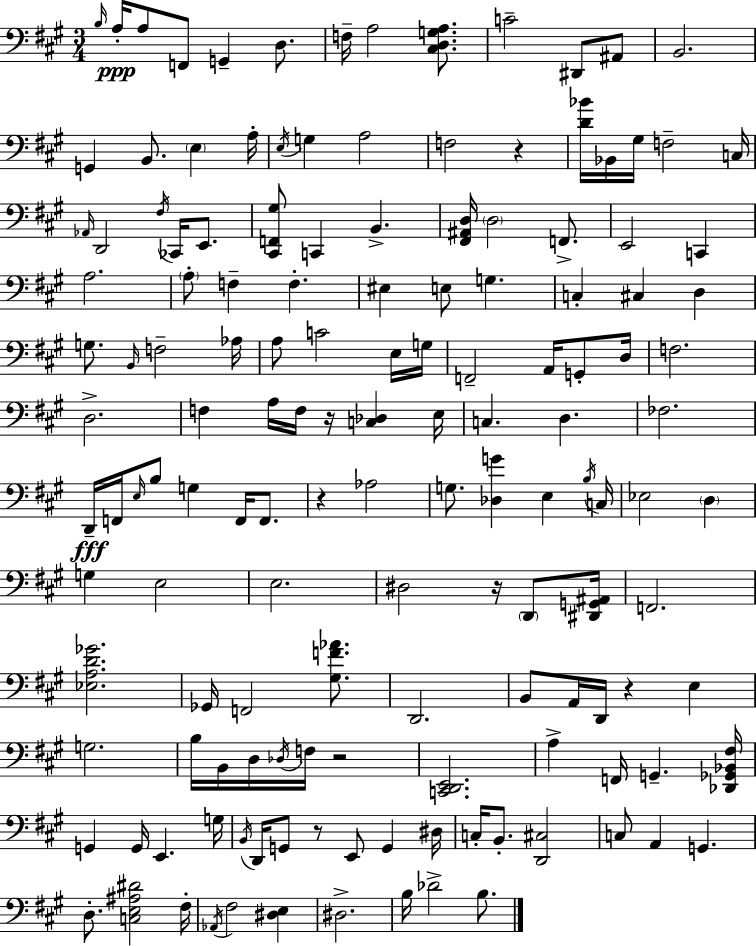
{B3/s} A3/s A3/e F2/e G2/q D3/e. F3/s A3/h [C#3,D3,G3,A3]/e. C4/h D#2/e A#2/e B2/h. G2/q B2/e. E3/q A3/s {E3/s} G3/q A3/h F3/h R/q [D4,Bb4]/s Bb2/s G#3/s F3/h C3/s {Ab2/s} D2/h {F#3/s} Cb2/s E2/e. [C#2,F2,G#3]/e C2/q B2/q. [F#2,A#2,D3]/s D3/h F2/e. E2/h C2/q A3/h. A3/e F3/q F3/q. E#3/q E3/e G3/q. C3/q C#3/q D3/q G3/e. {B2/s} F3/h Ab3/s A3/e C4/h E3/s G3/s F2/h A2/s G2/e D3/s F3/h. D3/h. F3/q A3/s F3/s R/s [C3,Db3]/q E3/s C3/q. D3/q. Fb3/h. D2/s F2/s {E3/s} B3/e G3/q F2/s F2/e. R/q Ab3/h G3/e. [Db3,G4]/q E3/q {B3/s} C3/s Eb3/h D3/q G3/q E3/h E3/h. D#3/h R/s D2/e [D#2,G2,A#2]/s F2/h. [Eb3,A3,D4,Gb4]/h. Gb2/s F2/h [G#3,F4,Ab4]/e. D2/h. B2/e A2/s D2/s R/q E3/q G3/h. B3/s B2/s D3/s {Db3/s} F3/s R/h [C2,D2,E2]/h. A3/q F2/s G2/q. [Db2,Gb2,Bb2,F#3]/s G2/q G2/s E2/q. G3/s {B2/s} D2/s G2/e R/e E2/e G2/q D#3/s C3/s B2/e. [D2,C#3]/h C3/e A2/q G2/q. D3/e. [C3,E3,A#3,D#4]/h F#3/s {Ab2/s} F#3/h [D#3,E3]/q D#3/h. B3/s Db4/h B3/e.